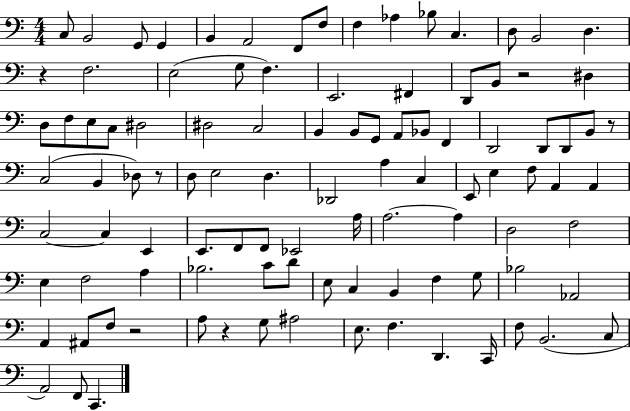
C3/e B2/h G2/e G2/q B2/q A2/h F2/e F3/e F3/q Ab3/q Bb3/e C3/q. D3/e B2/h D3/q. R/q F3/h. E3/h G3/e F3/q. E2/h. F#2/q D2/e B2/e R/h D#3/q D3/e F3/e E3/e C3/e D#3/h D#3/h C3/h B2/q B2/e G2/e A2/e Bb2/e F2/q D2/h D2/e D2/e B2/e R/e C3/h B2/q Db3/e R/e D3/e E3/h D3/q. Db2/h A3/q C3/q E2/e E3/q F3/e A2/q A2/q C3/h C3/q E2/q E2/e. F2/e F2/e Eb2/h A3/s A3/h. A3/q D3/h F3/h E3/q F3/h A3/q Bb3/h. C4/e D4/e E3/e C3/q B2/q F3/q G3/e Bb3/h Ab2/h A2/q A#2/e F3/e R/h A3/e R/q G3/e A#3/h E3/e. F3/q. D2/q. C2/s F3/e B2/h. C3/e A2/h F2/e C2/q.